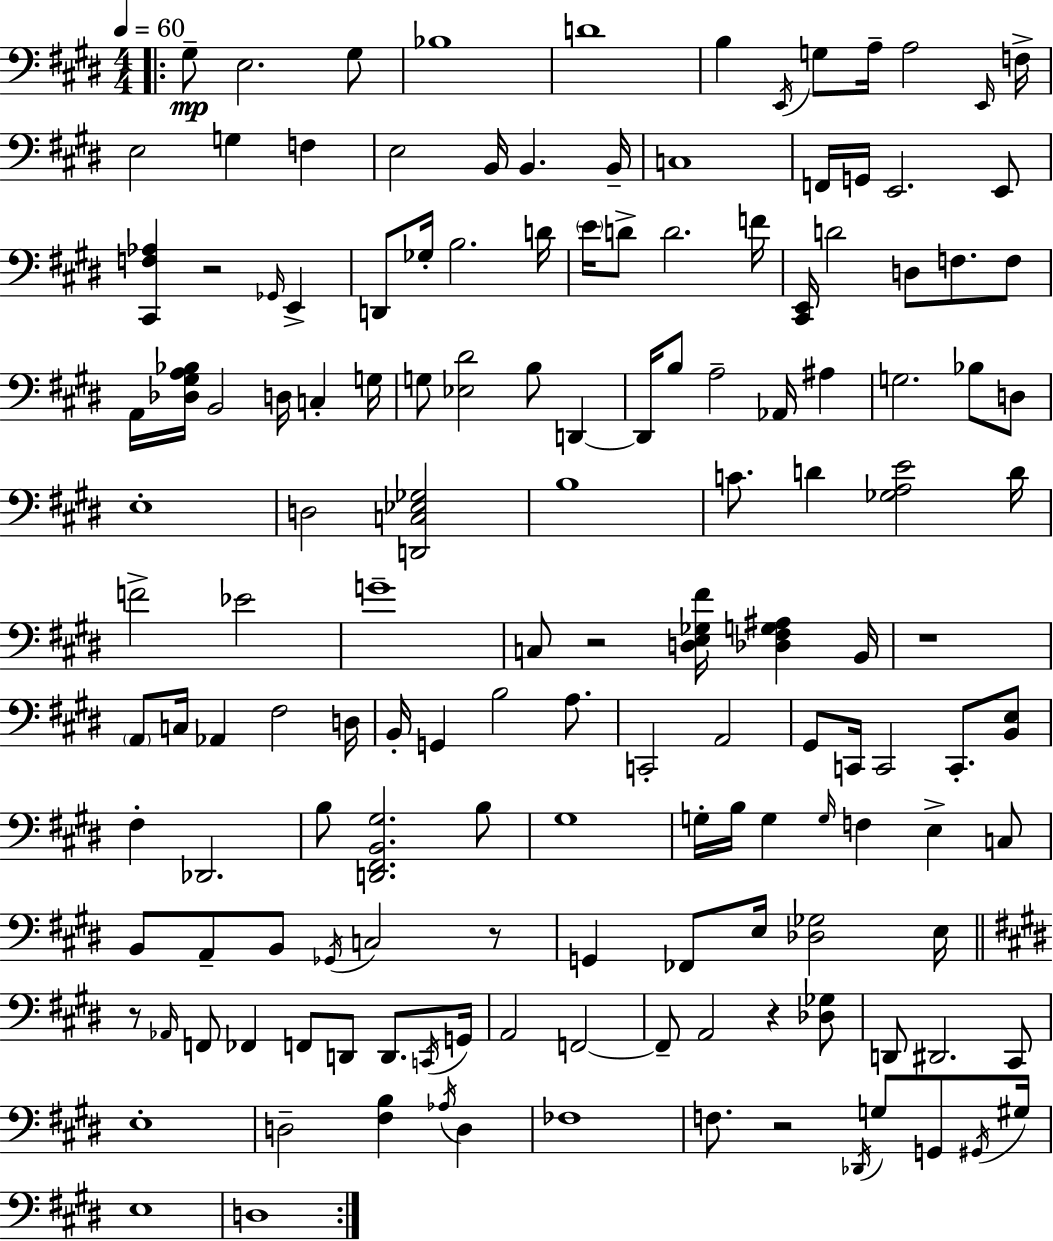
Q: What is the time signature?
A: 4/4